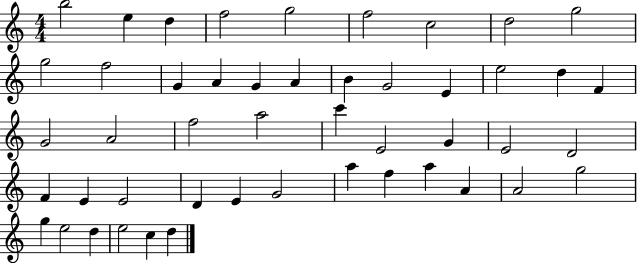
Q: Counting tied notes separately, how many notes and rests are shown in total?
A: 48